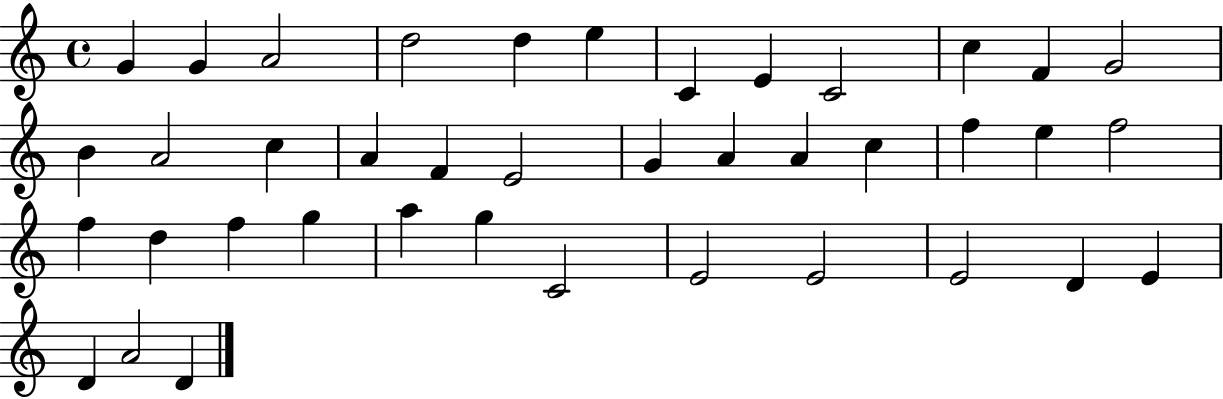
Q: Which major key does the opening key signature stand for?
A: C major